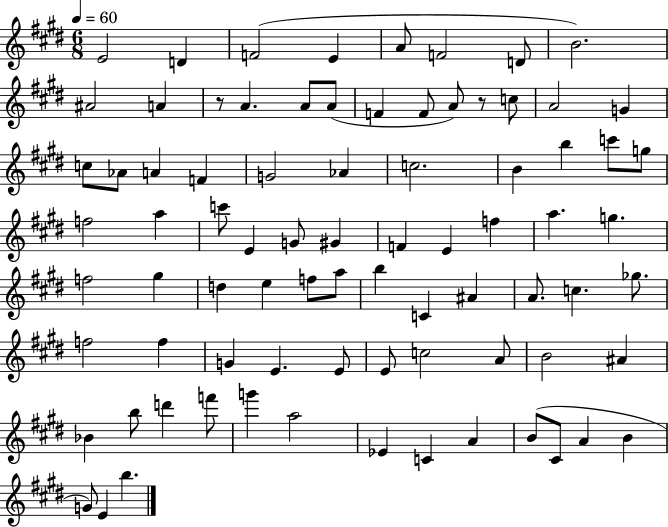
X:1
T:
M:6/8
L:1/8
Q:1/4=60
K:E
E4 =D2 | (=F4 E2 | A =F4 =D | B6) |
^A4 =A2 | z A3 A (A | =F2 =F A) z =c | A4 =G2 |
=c _A =A2 =F2 | =G4 _A2 | =c6 | B2 b2 =c' =g |
=f4 a2 | =c' E2 =G ^G2 | =F2 E2 =f2 | a3 =g3 |
=f4 g2 | =d2 e2 =f a | b2 =C2 ^A2 | A3/2 =c3 _g3/2 |
=f4 =f2 | =G2 E3 E | E =c4 A | B4 ^A2 |
_B2 =b =d'2 =f' | =g'2 a4 | _E2 =C2 A2 | (B C A2 B2 |
=G) E2 b3 |]